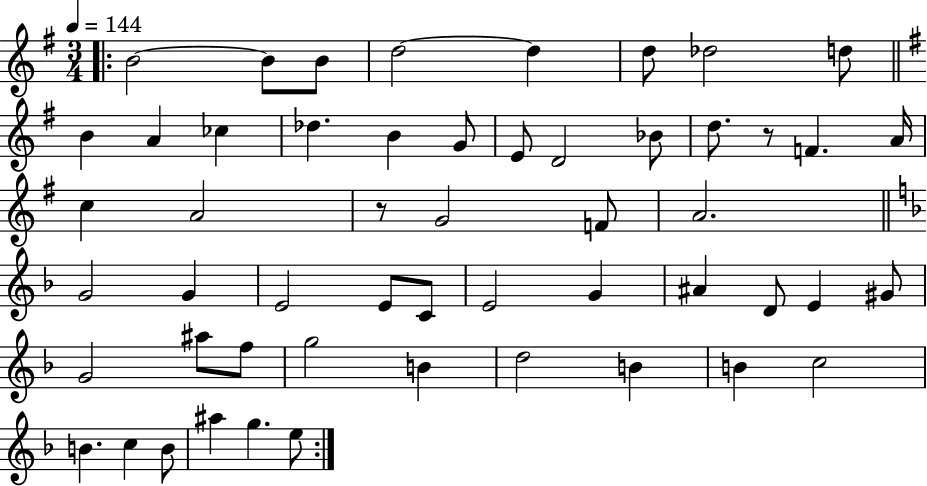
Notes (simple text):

B4/h B4/e B4/e D5/h D5/q D5/e Db5/h D5/e B4/q A4/q Cb5/q Db5/q. B4/q G4/e E4/e D4/h Bb4/e D5/e. R/e F4/q. A4/s C5/q A4/h R/e G4/h F4/e A4/h. G4/h G4/q E4/h E4/e C4/e E4/h G4/q A#4/q D4/e E4/q G#4/e G4/h A#5/e F5/e G5/h B4/q D5/h B4/q B4/q C5/h B4/q. C5/q B4/e A#5/q G5/q. E5/e